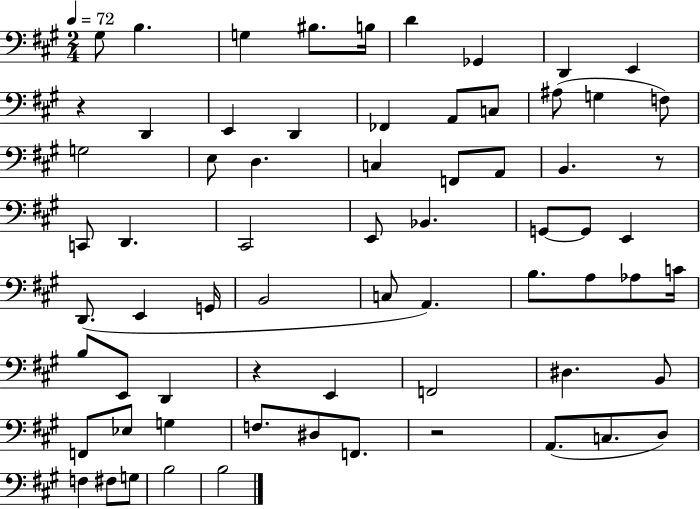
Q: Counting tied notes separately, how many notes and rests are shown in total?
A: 68